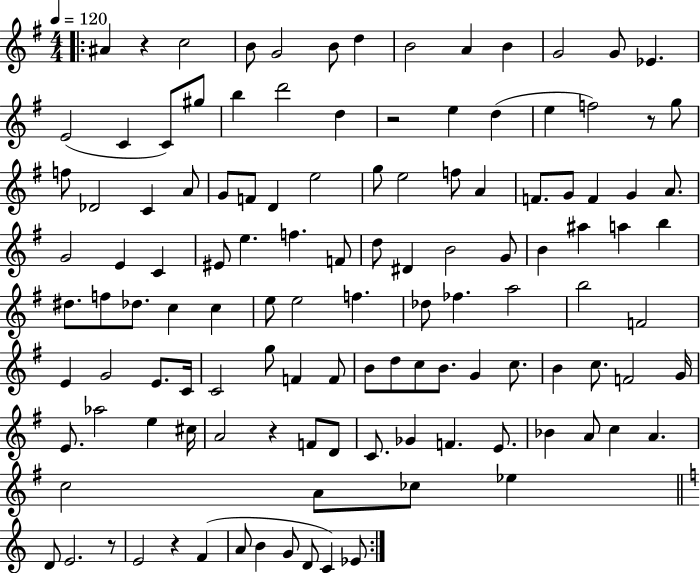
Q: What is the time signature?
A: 4/4